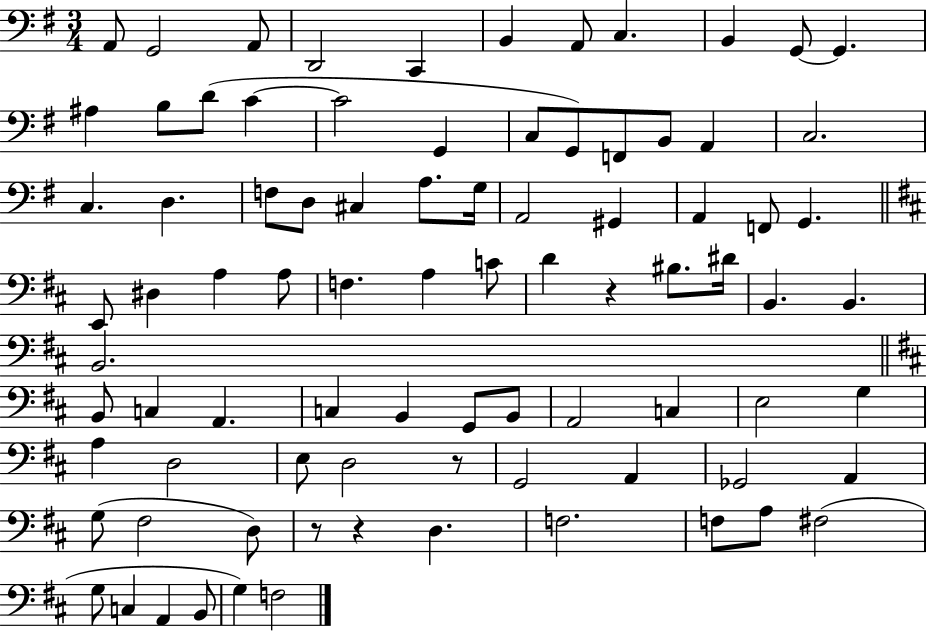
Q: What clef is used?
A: bass